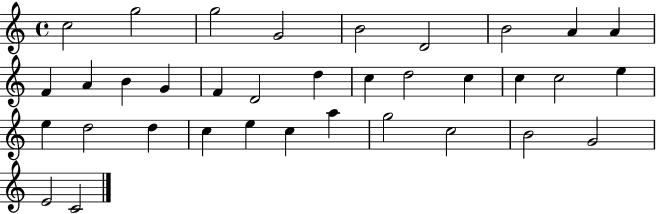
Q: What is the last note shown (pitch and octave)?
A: C4